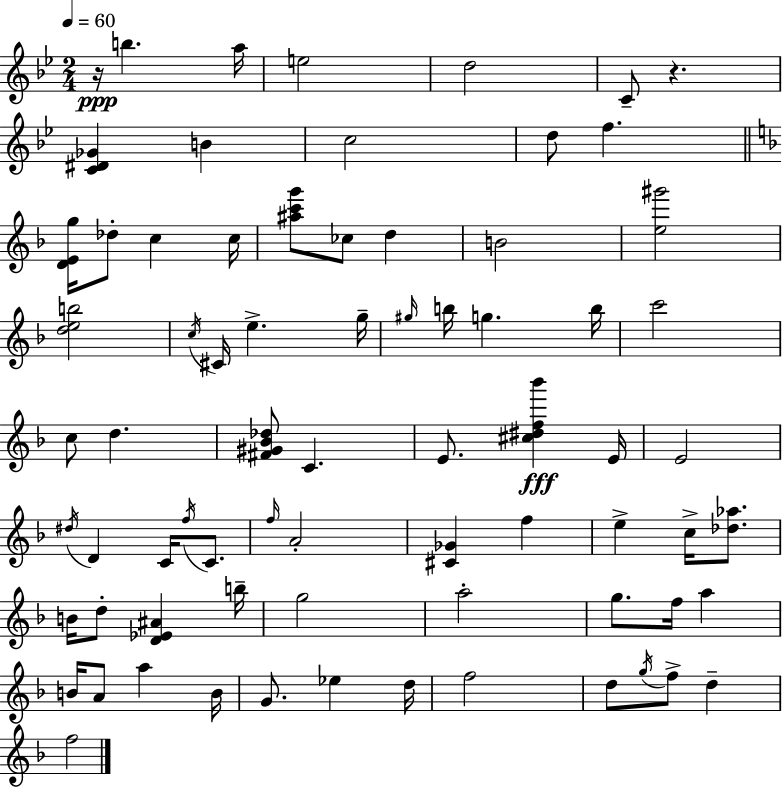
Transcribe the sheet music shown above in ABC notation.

X:1
T:
M:2/4
L:1/8
Q:1/4=60
K:Bb
!ppp!z/2 =b3 a/2 | =e4 | d4 | !tenuto!C z3 |
[C^D_G]2 =B2 | c4 | d f3 ||
K:Dm
[DEg]/2 ._d c2 c/2 | [^ac'g'] _c d2 | =B4 | [e^g']4 |
[de=b]4 | {/c/2} ^C/2 !accent!e3 !tenuto!g/2 | {^g/2} =b/2 =g3 =b/2 | c'4 |
c d3 | [^F^GB_d] C3 | E3/2 !fff![^c^dfb']2 E/2 | E4 |
{/^d/2} =D2 C/2 {/f/2} C3/2 | {f/2} .A4 | [^C_G]2 f2 | !accent!e2 !accent!c/2 [_d_a]3/2 |
=B/2 .d [D_E^A]2 !tenuto!=b/2 | g4 | .a4 | g3/2 f/2 a2 |
=B/2 A a2 =B/2 | G3/2 _e2 d/2 | f4 | d {/g/2} !accent!f !tenuto!d2 |
f4 |]